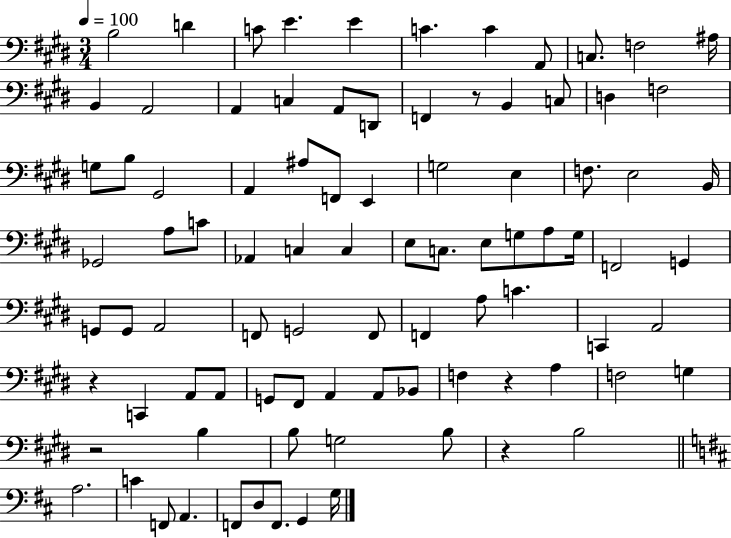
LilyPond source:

{
  \clef bass
  \numericTimeSignature
  \time 3/4
  \key e \major
  \tempo 4 = 100
  b2 d'4 | c'8 e'4. e'4 | c'4. c'4 a,8 | c8. f2 ais16 | \break b,4 a,2 | a,4 c4 a,8 d,8 | f,4 r8 b,4 c8 | d4 f2 | \break g8 b8 gis,2 | a,4 ais8 f,8 e,4 | g2 e4 | f8. e2 b,16 | \break ges,2 a8 c'8 | aes,4 c4 c4 | e8 c8. e8 g8 a8 g16 | f,2 g,4 | \break g,8 g,8 a,2 | f,8 g,2 f,8 | f,4 a8 c'4. | c,4 a,2 | \break r4 c,4 a,8 a,8 | g,8 fis,8 a,4 a,8 bes,8 | f4 r4 a4 | f2 g4 | \break r2 b4 | b8 g2 b8 | r4 b2 | \bar "||" \break \key d \major a2. | c'4 f,8 a,4. | f,8 d8 f,8. g,4 g16 | \bar "|."
}